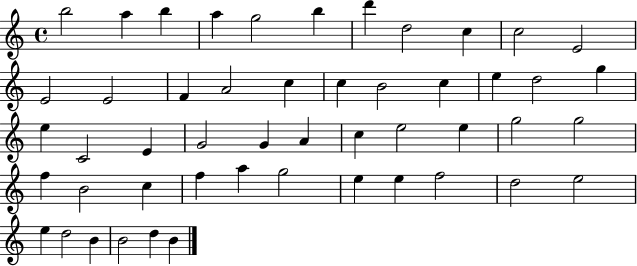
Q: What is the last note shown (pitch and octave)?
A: B4